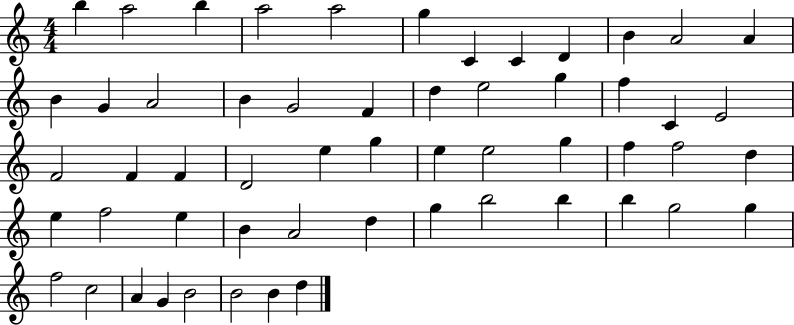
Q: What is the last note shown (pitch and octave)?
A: D5